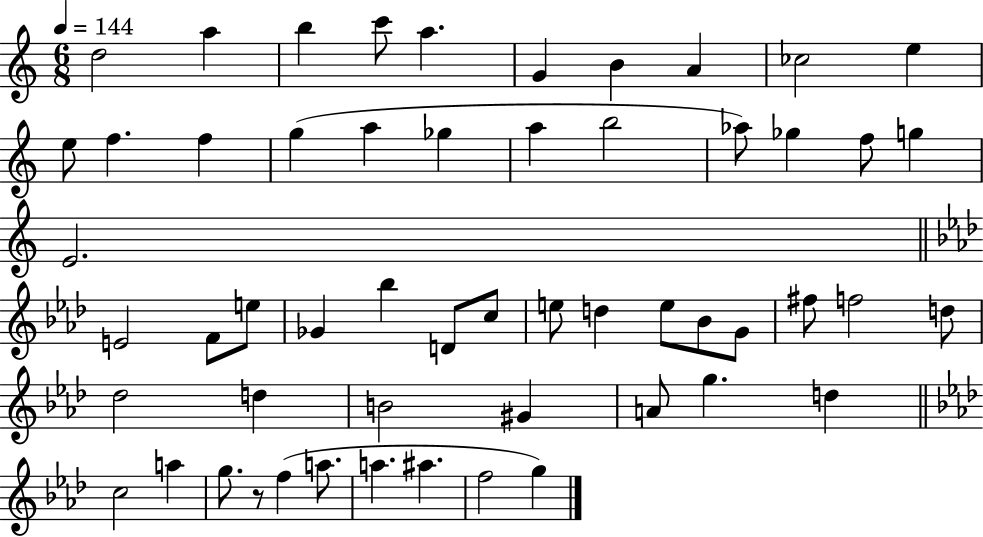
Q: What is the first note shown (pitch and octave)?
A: D5